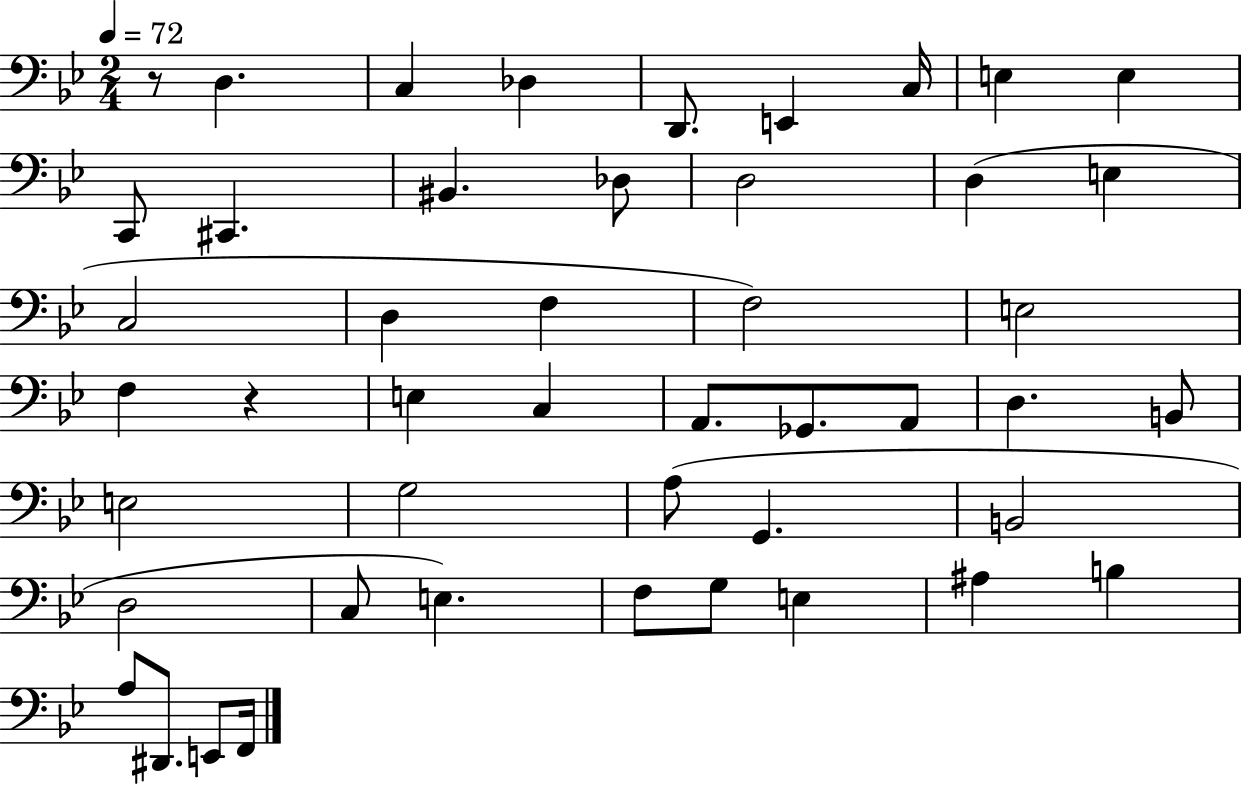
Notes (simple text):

R/e D3/q. C3/q Db3/q D2/e. E2/q C3/s E3/q E3/q C2/e C#2/q. B#2/q. Db3/e D3/h D3/q E3/q C3/h D3/q F3/q F3/h E3/h F3/q R/q E3/q C3/q A2/e. Gb2/e. A2/e D3/q. B2/e E3/h G3/h A3/e G2/q. B2/h D3/h C3/e E3/q. F3/e G3/e E3/q A#3/q B3/q A3/e D#2/e. E2/e F2/s